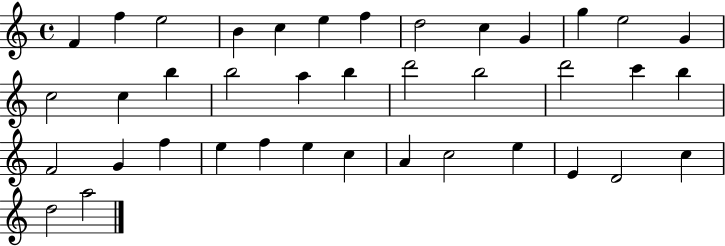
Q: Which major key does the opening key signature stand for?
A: C major